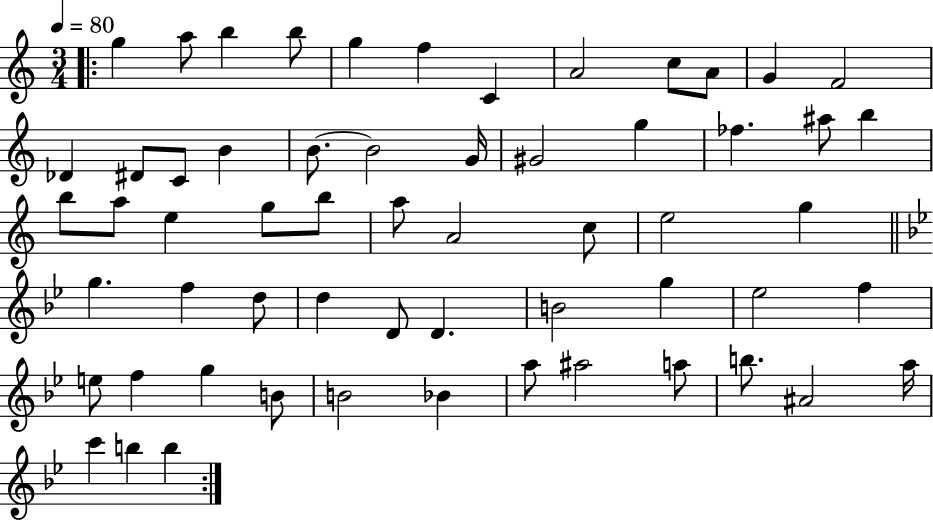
G5/q A5/e B5/q B5/e G5/q F5/q C4/q A4/h C5/e A4/e G4/q F4/h Db4/q D#4/e C4/e B4/q B4/e. B4/h G4/s G#4/h G5/q Fb5/q. A#5/e B5/q B5/e A5/e E5/q G5/e B5/e A5/e A4/h C5/e E5/h G5/q G5/q. F5/q D5/e D5/q D4/e D4/q. B4/h G5/q Eb5/h F5/q E5/e F5/q G5/q B4/e B4/h Bb4/q A5/e A#5/h A5/e B5/e. A#4/h A5/s C6/q B5/q B5/q